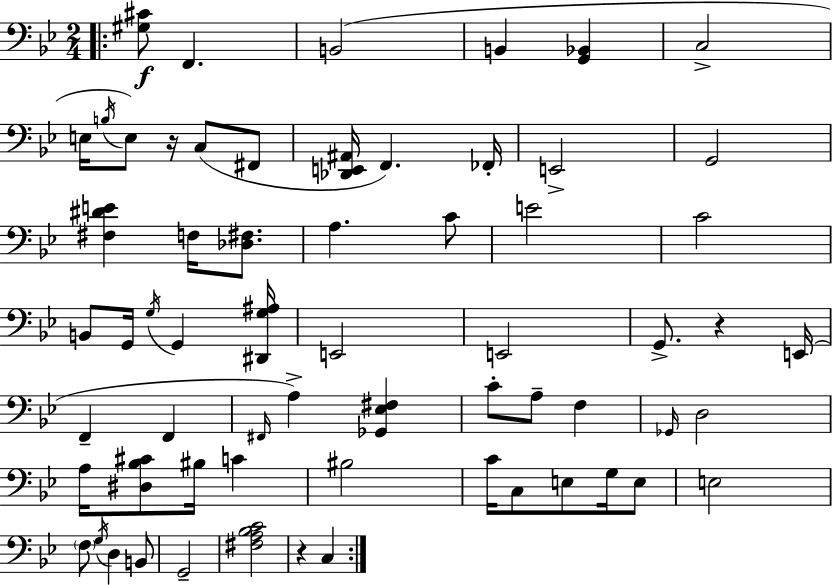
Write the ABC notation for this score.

X:1
T:
M:2/4
L:1/8
K:Gm clef=bass
|: !f![^G,^C] F,,3 | (=B,,4 | =B,,2 [G,,_B,,]2 | !accent!C,4 |
=E,/2 {/=B,/2} =E,) z/2 (C, ^F,, | [_D,,=E,,^A,,]/2 F,,3) ._F,,/2 | !accent!=E,,4 | G,,4 |
[^F,^D=E]2 =F,/2 [_D,^F,]3/2 | A,3 C | =E4 | C4 |
=B,, G,,/2 {/G,/2} G,,2 [^D,,G,^A,]/2 | =E,,4 | =E,,4 | !accent!G,,3/2 z2 (=E,,/2 |
!tenuto!F,,2 F,,2 | {^F,,/2} !accent!A,2) [_G,,E,^F,]2 | .C !tenuto!A, F,2 | {_G,,/2} D,4 |
A,/2 [^D,B,^C] ^B,/2 =C2 | ^B,4 | C/2 C, =E, G,/2 =E, | =E,4 |
F, {/G,/2} D,2 =B,, | !tenuto!G,,4 | [^F,A,B,C]4 | z2 C,2 :|